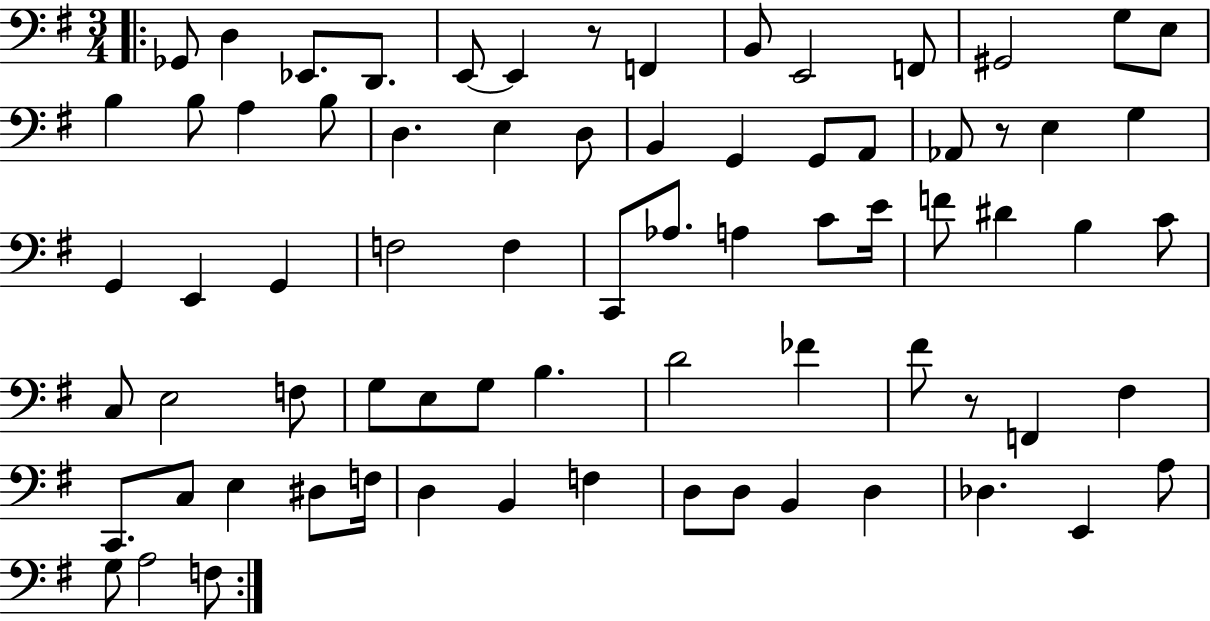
{
  \clef bass
  \numericTimeSignature
  \time 3/4
  \key g \major
  \repeat volta 2 { \bar ".|:" ges,8 d4 ees,8. d,8. | e,8~ e,4 r8 f,4 | b,8 e,2 f,8 | gis,2 g8 e8 | \break b4 b8 a4 b8 | d4. e4 d8 | b,4 g,4 g,8 a,8 | aes,8 r8 e4 g4 | \break g,4 e,4 g,4 | f2 f4 | c,8 aes8. a4 c'8 e'16 | f'8 dis'4 b4 c'8 | \break c8 e2 f8 | g8 e8 g8 b4. | d'2 fes'4 | fis'8 r8 f,4 fis4 | \break c,8. c8 e4 dis8 f16 | d4 b,4 f4 | d8 d8 b,4 d4 | des4. e,4 a8 | \break g8 a2 f8 | }
}